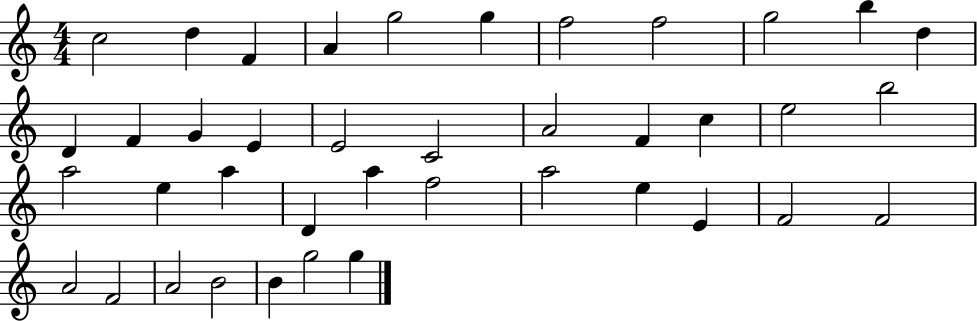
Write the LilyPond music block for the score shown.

{
  \clef treble
  \numericTimeSignature
  \time 4/4
  \key c \major
  c''2 d''4 f'4 | a'4 g''2 g''4 | f''2 f''2 | g''2 b''4 d''4 | \break d'4 f'4 g'4 e'4 | e'2 c'2 | a'2 f'4 c''4 | e''2 b''2 | \break a''2 e''4 a''4 | d'4 a''4 f''2 | a''2 e''4 e'4 | f'2 f'2 | \break a'2 f'2 | a'2 b'2 | b'4 g''2 g''4 | \bar "|."
}